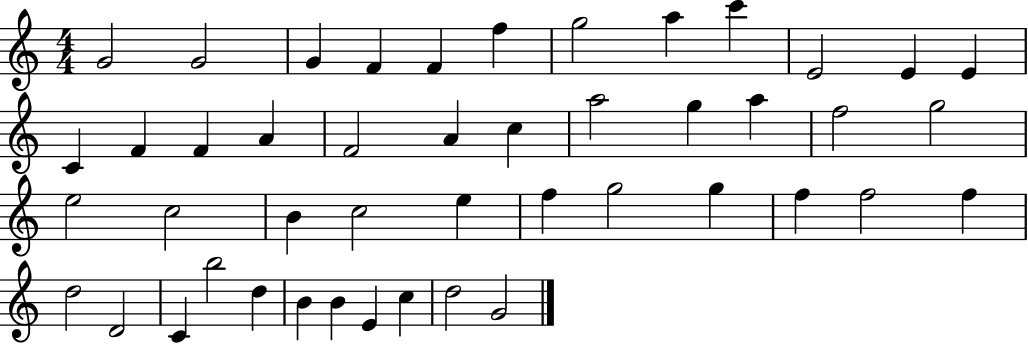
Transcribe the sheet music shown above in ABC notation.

X:1
T:
M:4/4
L:1/8
K:C
G4 G4 | G2 F2 F2 f2 | g4 a2 c'2 | E4 E2 E2 |
C2 F2 F2 A2 | F4 A2 c2 | a4 g2 a2 | f4 g4 |
e4 c4 | B2 c4 e2 | f2 g4 g2 | f2 f4 f2 |
d4 D4 | C2 b4 d2 | B2 B2 E2 c2 | d4 G4 |]